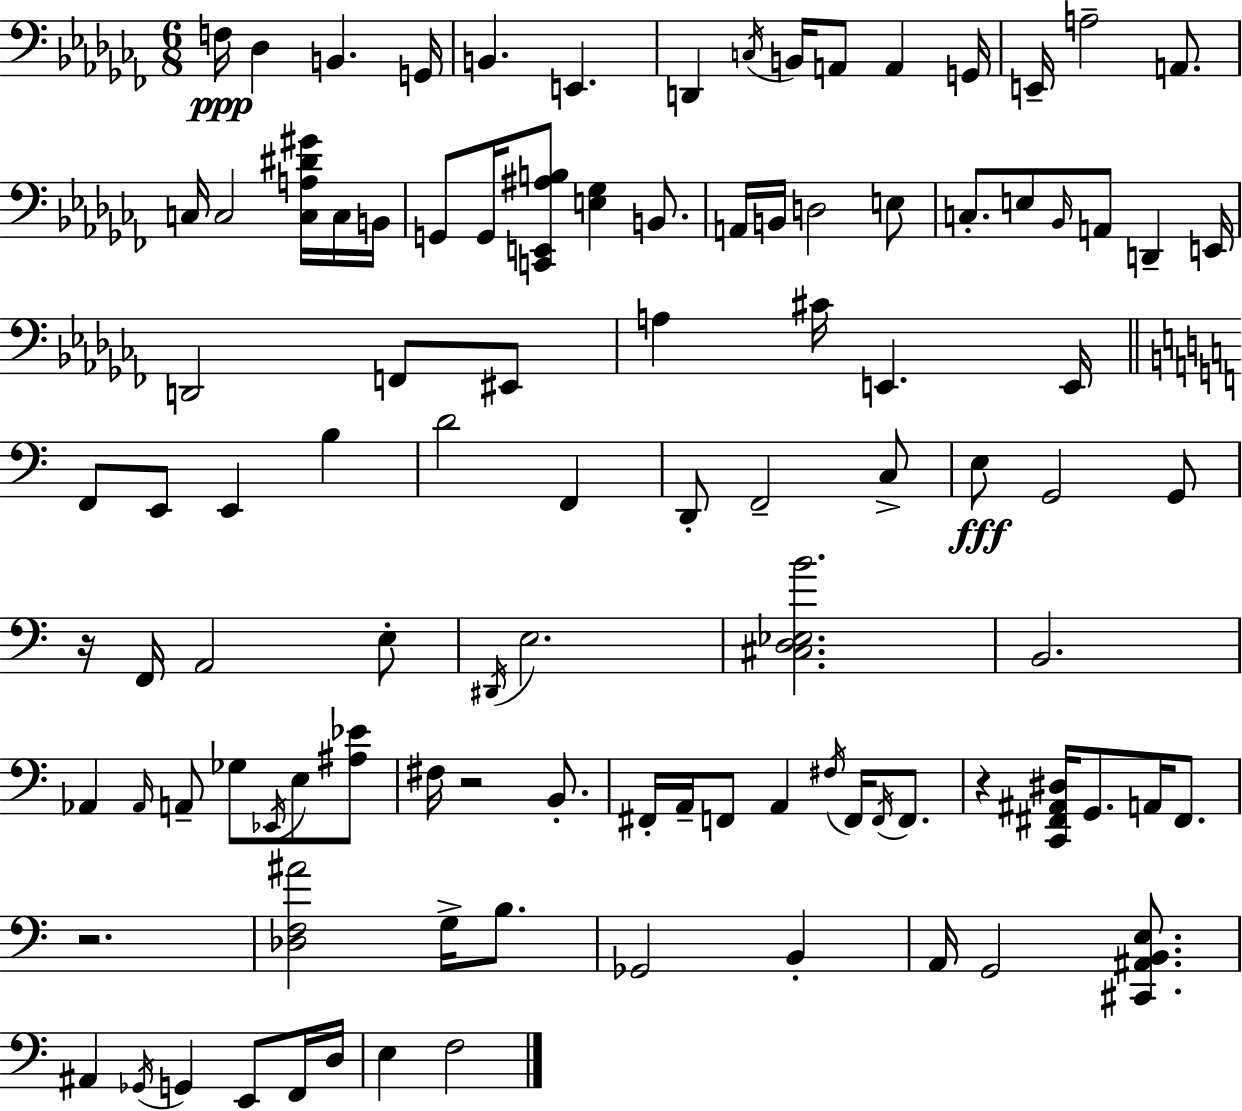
{
  \clef bass
  \numericTimeSignature
  \time 6/8
  \key aes \minor
  f16\ppp des4 b,4. g,16 | b,4. e,4. | d,4 \acciaccatura { c16 } b,16 a,8 a,4 g,16 | e,16-- a2-- a,8. | \break c16 c2 <c a dis' gis'>16 c16 b,16 | g,8 g,16 <c, e, ais b>8 <e ges>4 b,8. | a,16 b,16 d2 e8 | c8.-. e8 \grace { bes,16 } a,8 d,4-- e,16 | \break d,2 f,8 eis,8 | a4 cis'16 e,4. e,16 | \bar "||" \break \key c \major f,8 e,8 e,4 b4 | d'2 f,4 | d,8-. f,2-- c8-> | e8\fff g,2 g,8 | \break r16 f,16 a,2 e8-. | \acciaccatura { dis,16 } e2. | <cis d ees b'>2. | b,2. | \break aes,4 \grace { aes,16 } a,8-- ges8 \acciaccatura { ees,16 } e8 <ais ees'>8 | fis16 r2 b,8.-. | fis,16-. a,16-- f,8 a,4 \acciaccatura { fis16 } f,16 \acciaccatura { f,16 } f,8. | r4 <c, fis, ais, dis>16 g,8. a,16 fis,8. | \break r2. | <des f ais'>2 g16-> b8. | ges,2 b,4-. | a,16 g,2 <cis, ais, b, e>8. | \break ais,4 \acciaccatura { ges,16 } g,4 e,8 f,16 d16 | e4 f2 | \bar "|."
}